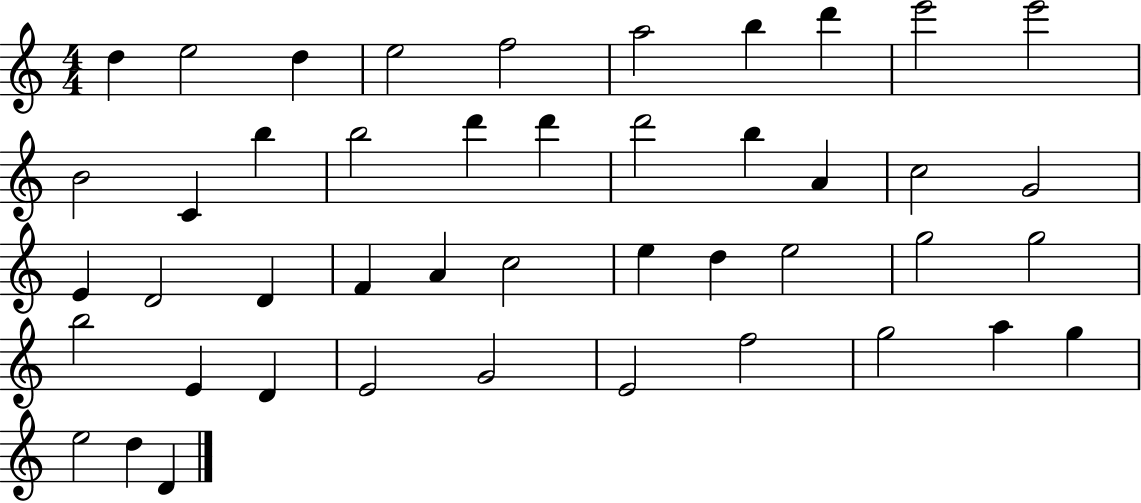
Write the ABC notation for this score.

X:1
T:
M:4/4
L:1/8
K:C
d2 e4 d2 | e4 f4 | a4 b2 d'2 | e'4 e'4 |
B4 C2 b2 | b4 d'2 d'2 | d'4 b2 A2 | c4 G4 |
E2 D4 D2 | F2 A2 c4 | e2 d2 e4 | g4 g4 |
b4 E2 D2 | E4 G4 | E4 f4 | g4 a2 g2 |
e4 d2 D2 |]